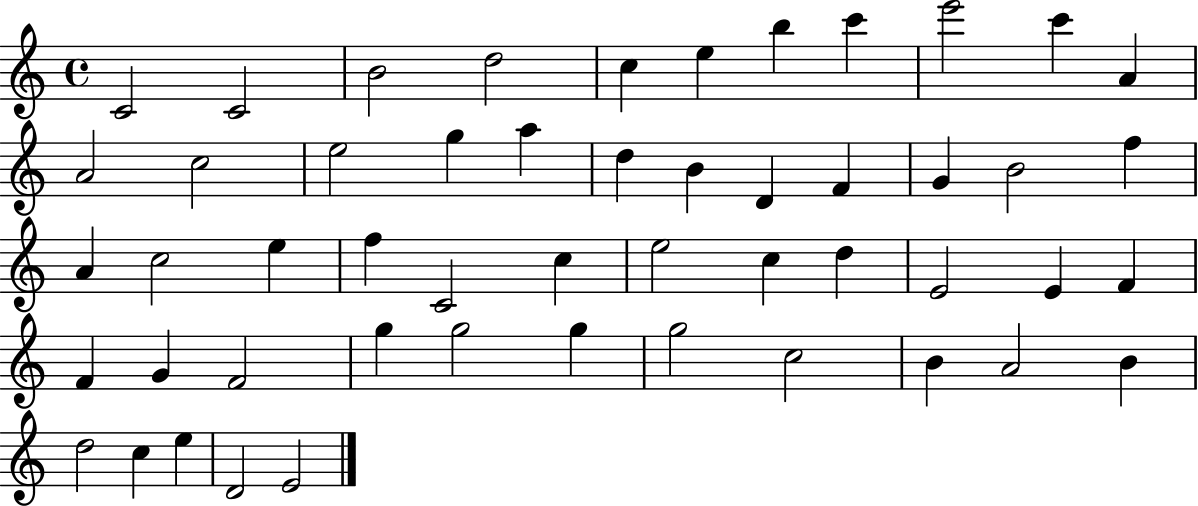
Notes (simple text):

C4/h C4/h B4/h D5/h C5/q E5/q B5/q C6/q E6/h C6/q A4/q A4/h C5/h E5/h G5/q A5/q D5/q B4/q D4/q F4/q G4/q B4/h F5/q A4/q C5/h E5/q F5/q C4/h C5/q E5/h C5/q D5/q E4/h E4/q F4/q F4/q G4/q F4/h G5/q G5/h G5/q G5/h C5/h B4/q A4/h B4/q D5/h C5/q E5/q D4/h E4/h